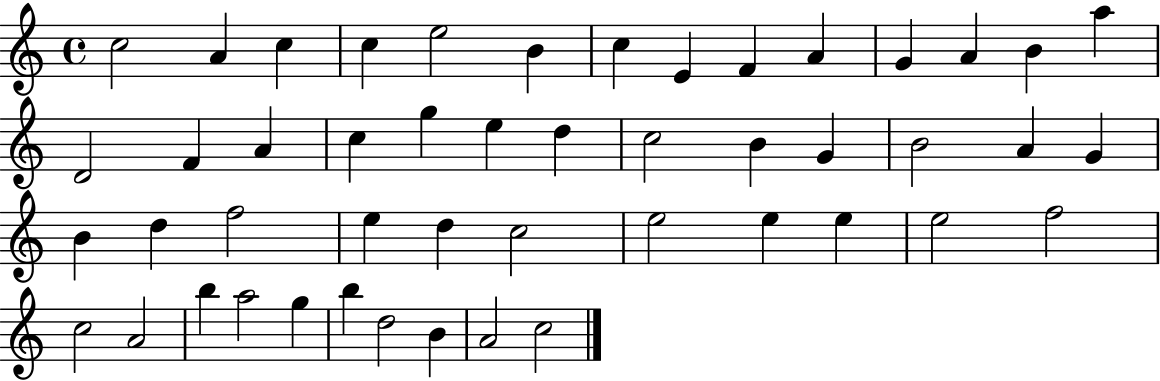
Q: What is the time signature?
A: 4/4